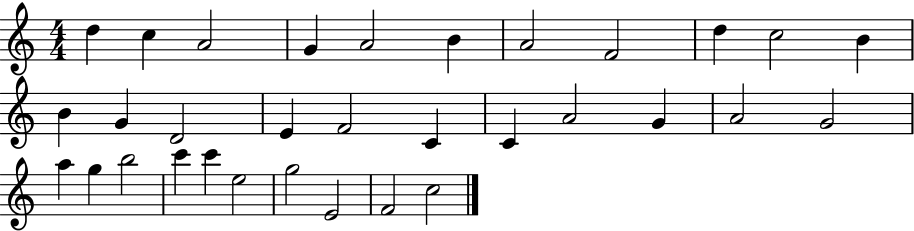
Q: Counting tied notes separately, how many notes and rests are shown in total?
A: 32